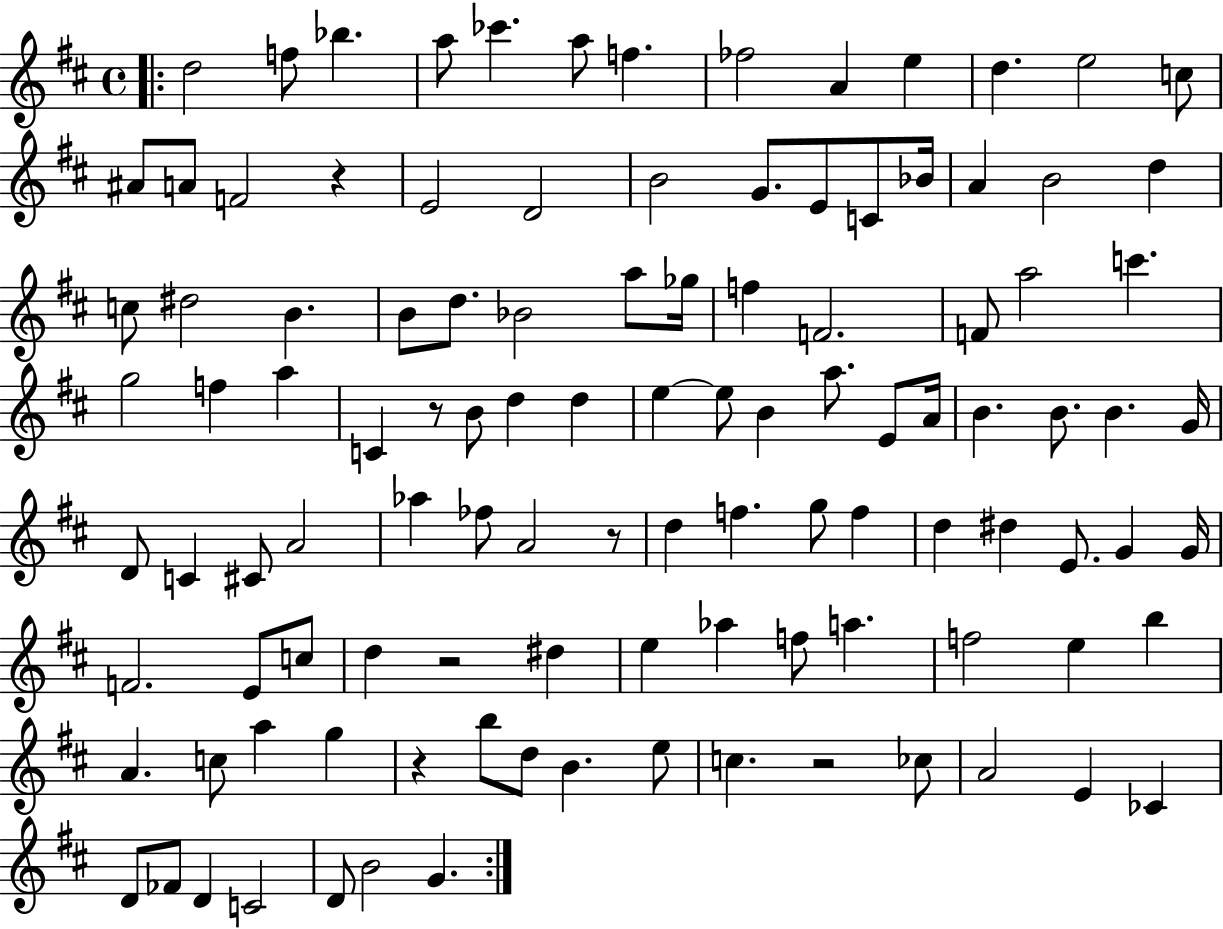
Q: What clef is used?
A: treble